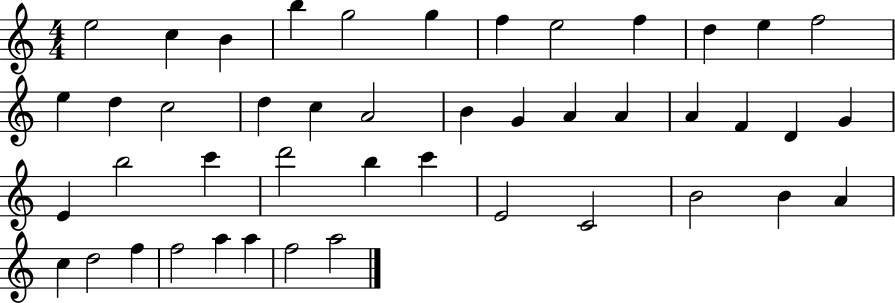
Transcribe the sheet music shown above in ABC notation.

X:1
T:
M:4/4
L:1/8
K:C
e4 c2 B2 | b2 g4 g2 | f2 e4 f2 | d2 e2 f4 |
e2 d2 c4 | d2 c2 A4 | B2 G2 A2 A2 | A2 F2 D2 G2 |
E2 b4 c'2 | d'4 b2 c'2 | E4 C4 | B4 B2 A2 |
c2 d4 f2 | f4 a2 a2 | f4 a4 |]